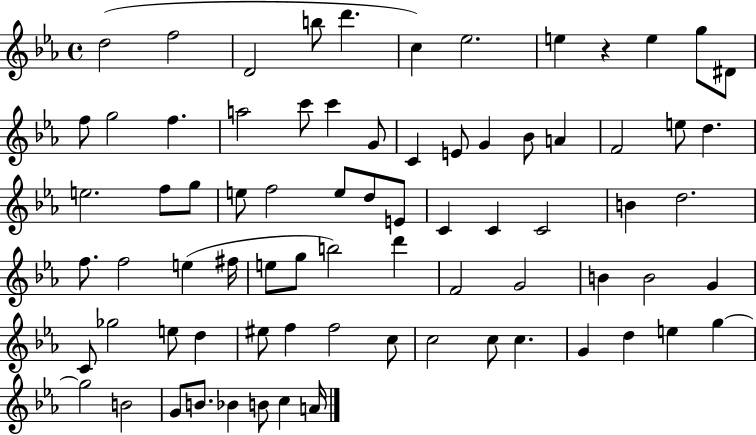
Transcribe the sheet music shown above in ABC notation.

X:1
T:
M:C
L:1/8
K:Eb
(d4 f4 | D4 =b d'3 | c2) e6 | =e2 z2 =e2 g ^D |
f g4 f3 | =a4 c' c'2 G | C2 =E G2 B =A2 | F4 =e d3 |
=e6 f g | =e f4 =e d =E | C2 C2 C4 | =B2 d6 |
f3/2 f4 (=e2 ^f/2 | =e g =b4) d'2 | F4 G4 | =B2 =B4 G2 |
C _g4 =e d2 | ^e f2 f4 c | c4 c c3 | G2 d2 =e2 g2- |
g4 =B4 | G =B3/2 _B2 =B c2 =A/2 |]